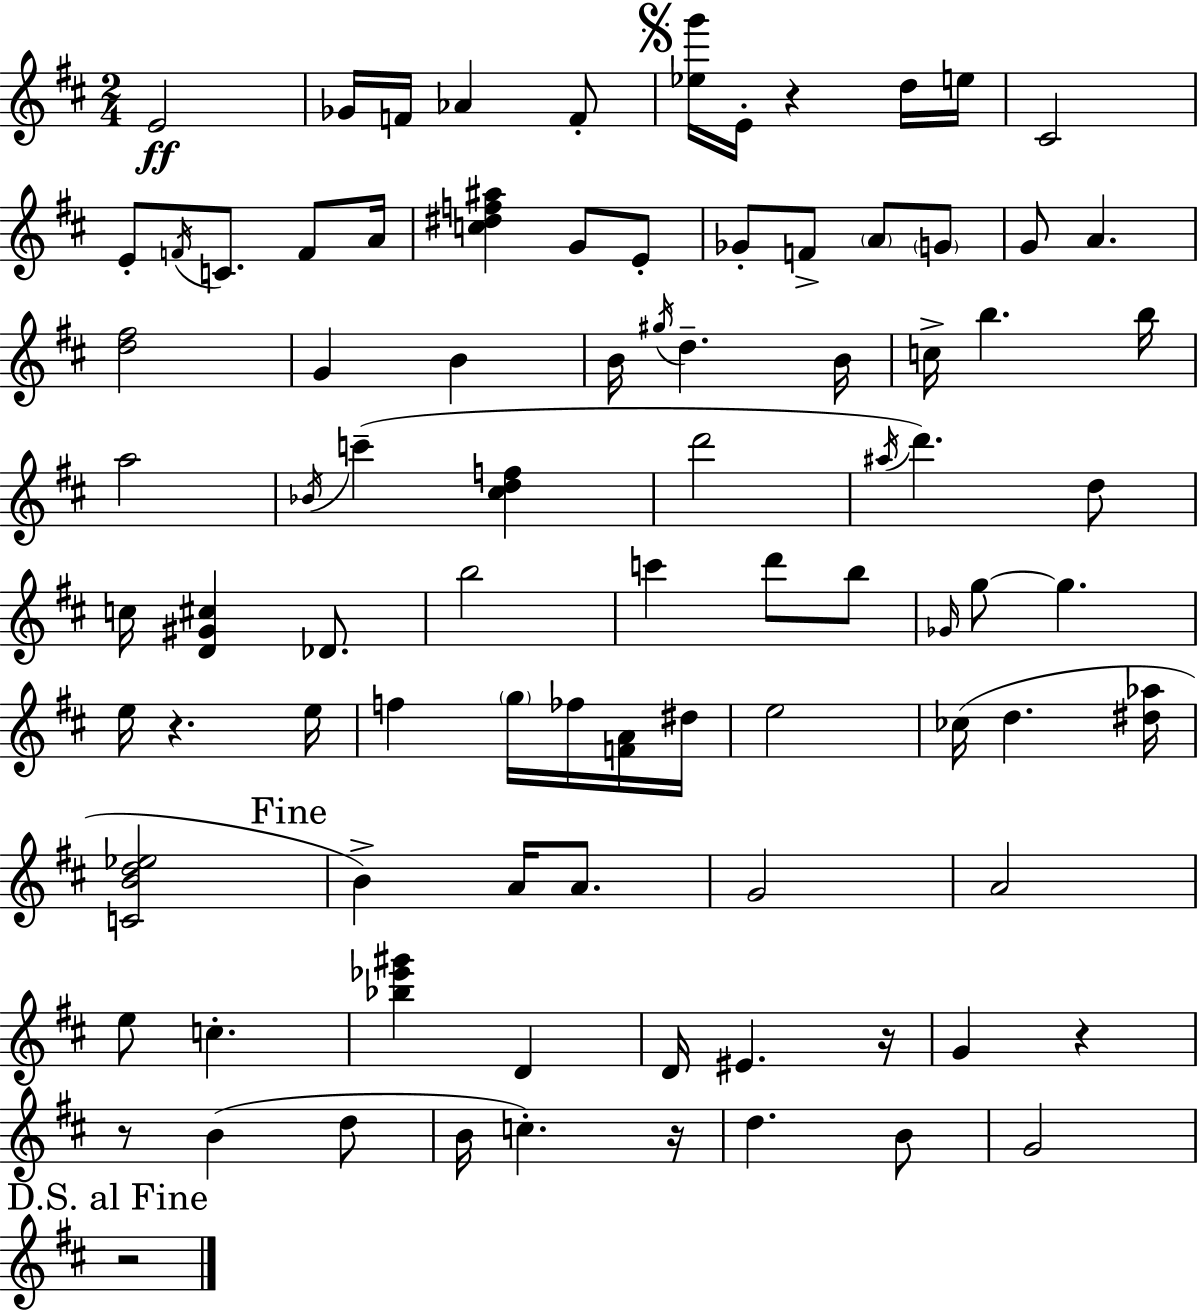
{
  \clef treble
  \numericTimeSignature
  \time 2/4
  \key d \major
  e'2\ff | ges'16 f'16 aes'4 f'8-. | \mark \markup { \musicglyph "scripts.segno" } <ees'' g'''>16 e'16-. r4 d''16 e''16 | cis'2 | \break e'8-. \acciaccatura { f'16 } c'8. f'8 a'16 | <c'' dis'' f'' ais''>4 g'8 e'8-. | ges'8-. f'8-> \parenthesize a'8 \parenthesize g'8 | g'8 a'4. | \break <d'' fis''>2 | g'4 b'4 | b'16 \acciaccatura { gis''16 } d''4.-- b'16 | c''16-> b''4. b''16 | \break a''2 | \acciaccatura { bes'16 } c'''4--( <cis'' d'' f''>4 | d'''2 | \acciaccatura { ais''16 } d'''4.) d''8 | \break c''16 <d' gis' cis''>4 des'8. | b''2 | c'''4 d'''8 b''8 | \grace { ges'16 } g''8~ g''4. | \break e''16 r4. e''16 | f''4 \parenthesize g''16 fes''16 <f' a'>16 dis''16 | e''2 | ces''16( d''4. <dis'' aes''>16 | \break <c' b' d'' ees''>2 | \once \override Score.RehearsalMark.break-visibility = #begin-of-line-invisible \once \override Score.RehearsalMark.self-alignment-X = #RIGHT \mark "Fine" b'4->) a'16 a'8. | g'2 | a'2 | \break e''8 c''4.-. | <bes'' ees''' gis'''>4 d'4 | d'16 eis'4. r16 | g'4 r4 | \break r8 b'4( d''8 | b'16 c''4.-.) r16 | d''4. b'8 | g'2 | \break r2 | \once \override Score.RehearsalMark.break-visibility = #begin-of-line-invisible \once \override Score.RehearsalMark.self-alignment-X = #RIGHT \mark "D.S. al Fine" \bar "|."
}